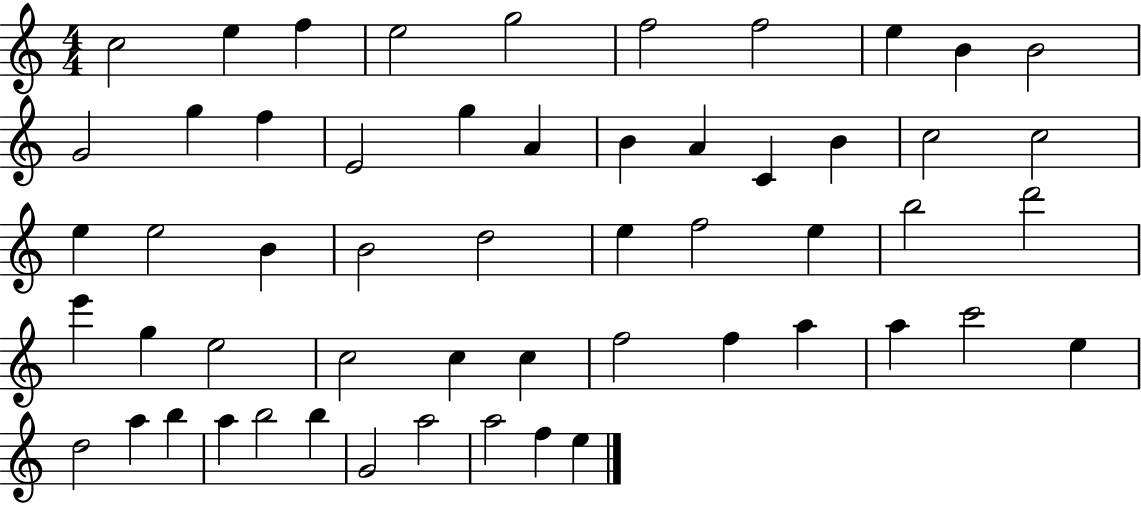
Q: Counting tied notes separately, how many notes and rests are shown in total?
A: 55